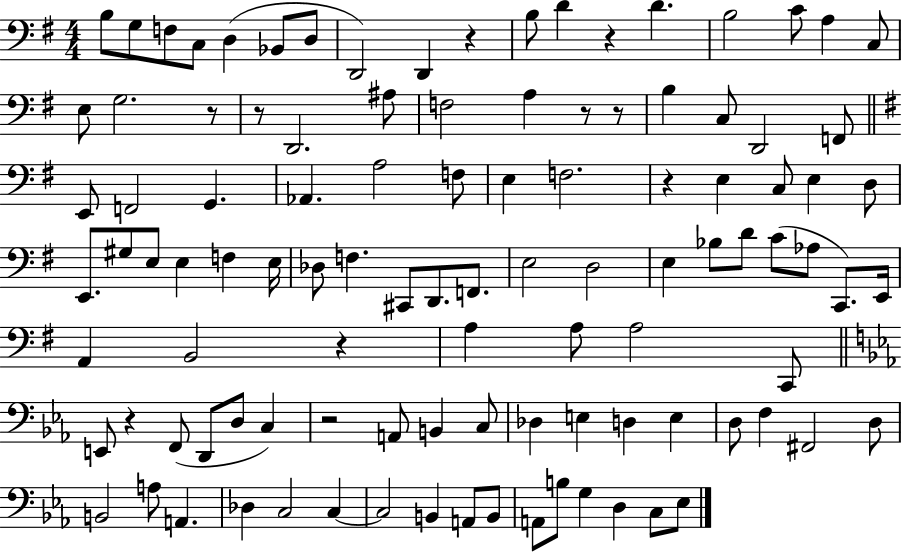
B3/e G3/e F3/e C3/e D3/q Bb2/e D3/e D2/h D2/q R/q B3/e D4/q R/q D4/q. B3/h C4/e A3/q C3/e E3/e G3/h. R/e R/e D2/h. A#3/e F3/h A3/q R/e R/e B3/q C3/e D2/h F2/e E2/e F2/h G2/q. Ab2/q. A3/h F3/e E3/q F3/h. R/q E3/q C3/e E3/q D3/e E2/e. G#3/e E3/e E3/q F3/q E3/s Db3/e F3/q. C#2/e D2/e. F2/e. E3/h D3/h E3/q Bb3/e D4/e C4/e Ab3/e C2/e. E2/s A2/q B2/h R/q A3/q A3/e A3/h C2/e E2/e R/q F2/e D2/e D3/e C3/q R/h A2/e B2/q C3/e Db3/q E3/q D3/q E3/q D3/e F3/q F#2/h D3/e B2/h A3/e A2/q. Db3/q C3/h C3/q C3/h B2/q A2/e B2/e A2/e B3/e G3/q D3/q C3/e Eb3/e